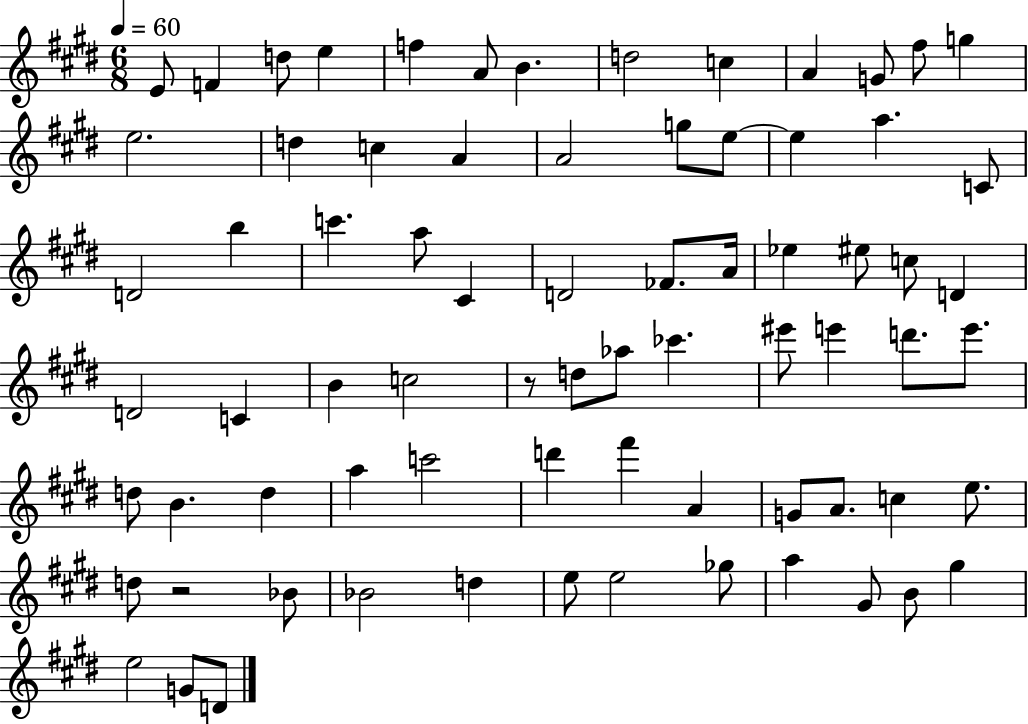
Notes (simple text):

E4/e F4/q D5/e E5/q F5/q A4/e B4/q. D5/h C5/q A4/q G4/e F#5/e G5/q E5/h. D5/q C5/q A4/q A4/h G5/e E5/e E5/q A5/q. C4/e D4/h B5/q C6/q. A5/e C#4/q D4/h Fb4/e. A4/s Eb5/q E#5/e C5/e D4/q D4/h C4/q B4/q C5/h R/e D5/e Ab5/e Cb6/q. E#6/e E6/q D6/e. E6/e. D5/e B4/q. D5/q A5/q C6/h D6/q F#6/q A4/q G4/e A4/e. C5/q E5/e. D5/e R/h Bb4/e Bb4/h D5/q E5/e E5/h Gb5/e A5/q G#4/e B4/e G#5/q E5/h G4/e D4/e